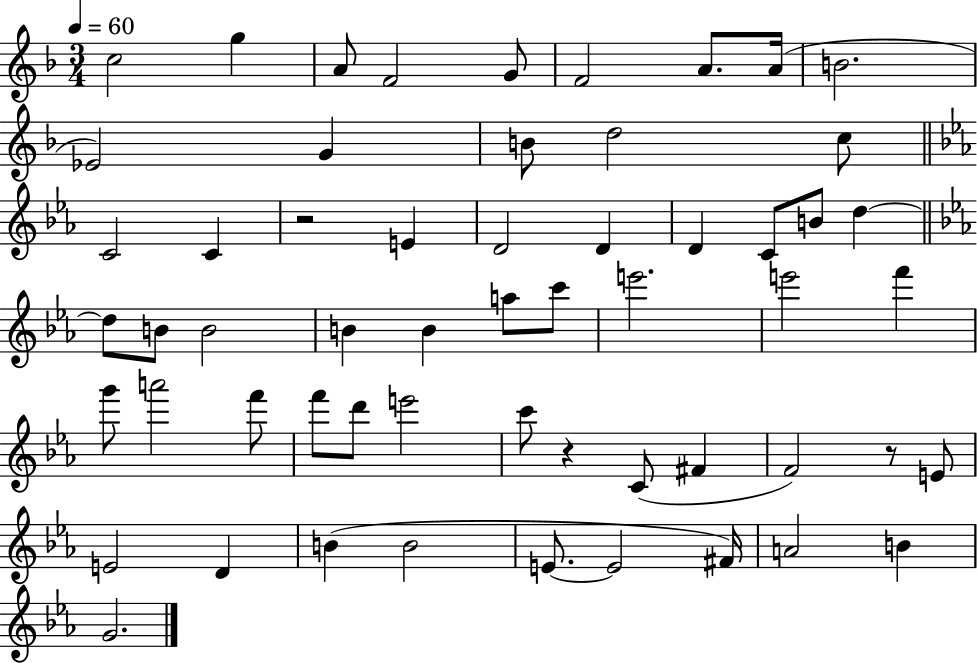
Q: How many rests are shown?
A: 3